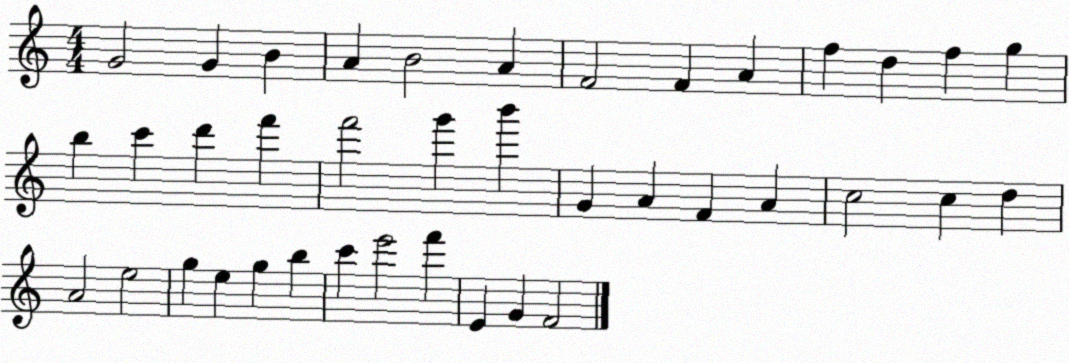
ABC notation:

X:1
T:
M:4/4
L:1/8
K:C
G4 G2 B2 | A2 B4 A2 | F4 F2 A2 | f2 d2 f2 g2 |
b2 c'2 d'2 f'2 | f'4 g'2 b'2 | G2 A2 F2 A2 | c4 c2 d2 |
A4 e4 | g2 e2 g2 b2 | c'2 e'4 f'2 | E2 G2 F4 |]